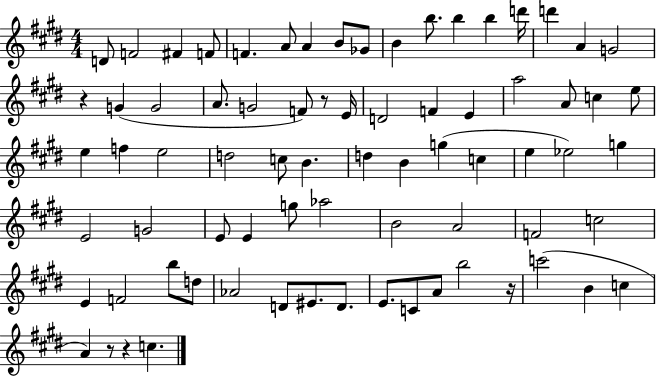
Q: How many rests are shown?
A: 5